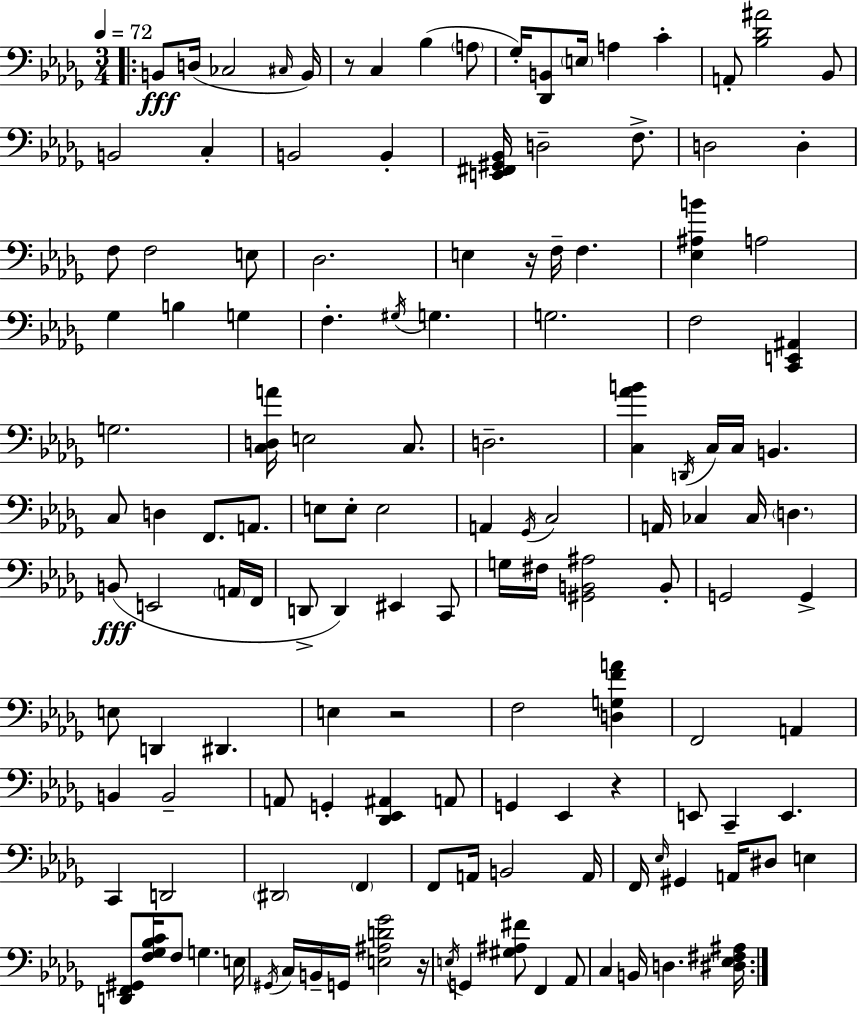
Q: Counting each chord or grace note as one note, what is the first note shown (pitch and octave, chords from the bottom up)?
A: B2